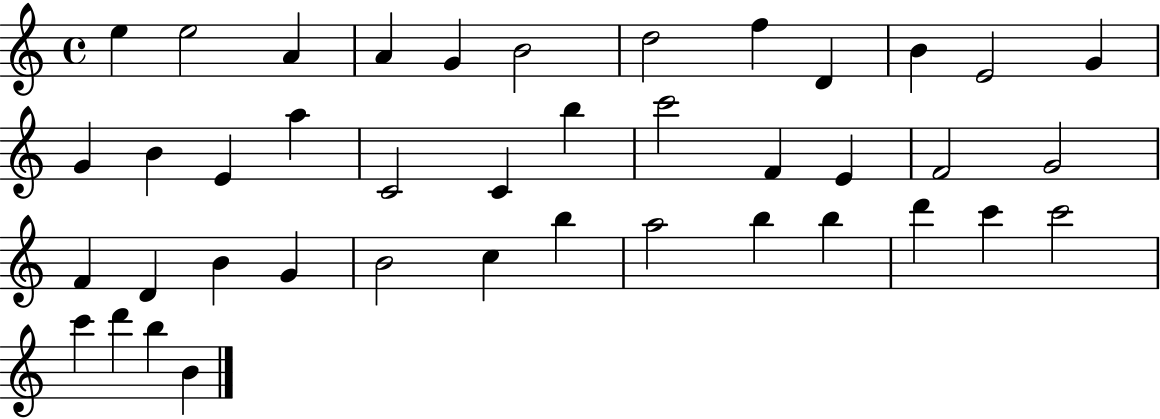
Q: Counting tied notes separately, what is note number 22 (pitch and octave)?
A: E4